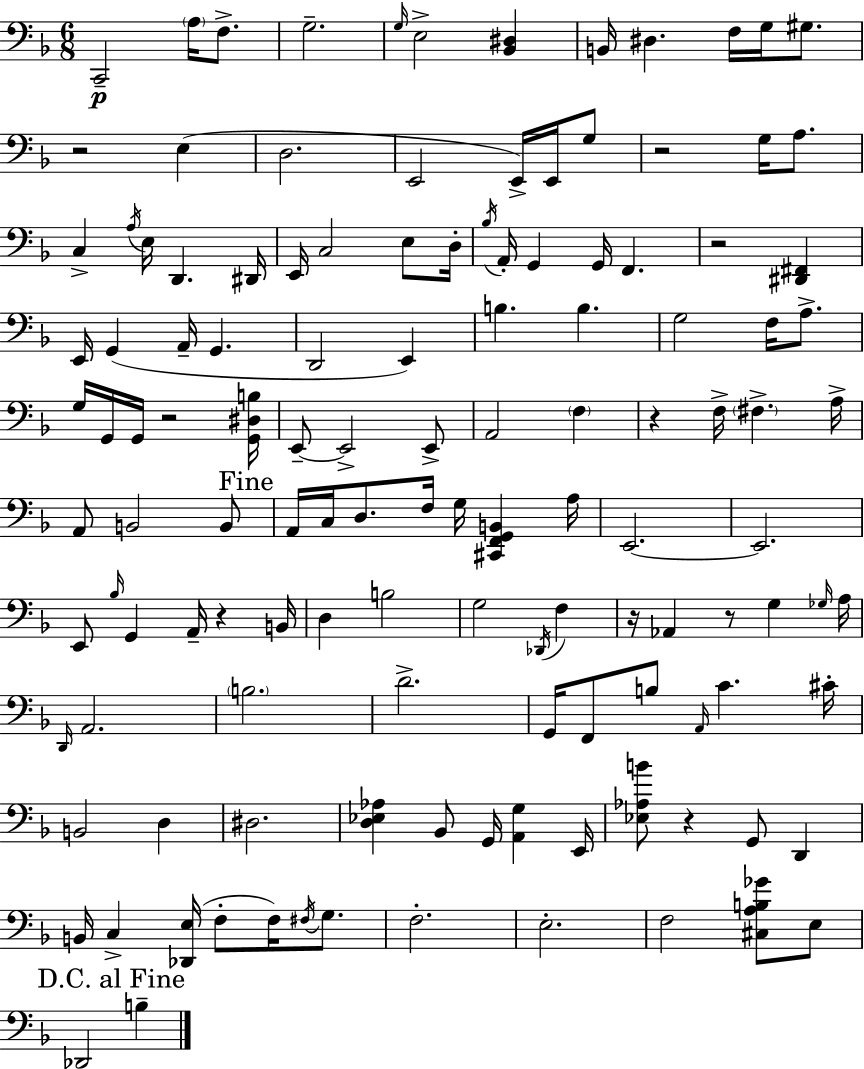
{
  \clef bass
  \numericTimeSignature
  \time 6/8
  \key d \minor
  c,2--\p \parenthesize a16 f8.-> | g2.-- | \grace { g16 } e2-> <bes, dis>4 | b,16 dis4. f16 g16 gis8. | \break r2 e4( | d2. | e,2 e,16->) e,16 g8 | r2 g16 a8. | \break c4-> \acciaccatura { a16 } e16 d,4. dis,16 | e,16 c2 e8 d16-. | \acciaccatura { bes16 } a,16-. g,4 g,16 f,4. | r2 <dis, fis,>4 | \break e,16 g,4( a,16-- g,4. | d,2 e,4) | b4. b4. | g2 f16 a8.-> | \break g16 g,16 g,16 r2 <g, dis b>16 | e,8--~ e,2-> e,8-> | a,2 \parenthesize f4 | r4 f16-> \parenthesize fis4.-> a16-> | \break a,8 b,2 b,8 | \once \override Score.RehearsalMark.break-visibility = #begin-of-line-invisible \once \override Score.RehearsalMark.self-alignment-X = #RIGHT \mark "Fine" a,16 c16 d8. f16 g16 <cis, f, g, b,>4 a16 | e,2.~ | e,2. | \break e,8 \grace { bes16 } g,4 a,16-- r4 b,16 | d4 b2 | g2 \acciaccatura { des,16 } f4 | r16 aes,4 r8 g4 \grace { ges16 } a16 | \break \grace { d,16 } a,2. | \parenthesize b2. | d'2.-> | g,16 f,8 b8 \grace { a,16 } c'4. cis'16-. | \break b,2 d4 | dis2. | <d ees aes>4 bes,8 g,16 <a, g>4 e,16 | <ees aes b'>8 r4 g,8 d,4 | \break b,16 c4-> <des, e>16( f8-. f16) \acciaccatura { fis16 } g8. | f2.-. | e2.-. | f2 <cis a b ges'>8 e8 | \break des,2 b4-- | \once \override Score.RehearsalMark.break-visibility = #begin-of-line-invisible \once \override Score.RehearsalMark.self-alignment-X = #RIGHT \mark "D.C. al Fine" \bar "|."
}